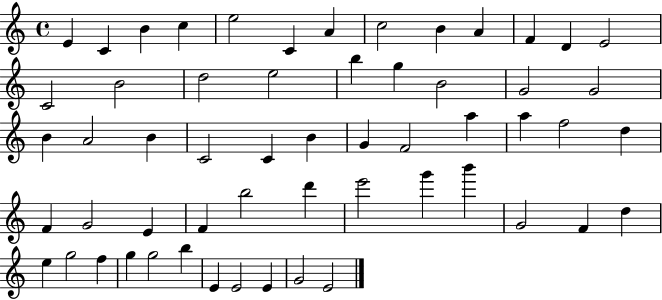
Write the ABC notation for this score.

X:1
T:
M:C
L:1/8
K:C
E2 C2 B2 c2 | e4 C2 A2 | c4 B2 A2 | F2 D2 E4 |
C4 B4 | d4 e4 | b2 g2 B4 | G4 G4 |
B2 A4 B2 | C4 C2 B2 | G2 F4 a2 | a2 f4 d2 |
F2 G4 E2 | F2 b4 d'2 | e'4 g'2 b'2 | G4 F2 d2 |
e2 g4 f2 | g2 g4 b2 | E2 E4 E2 | G4 E4 |]